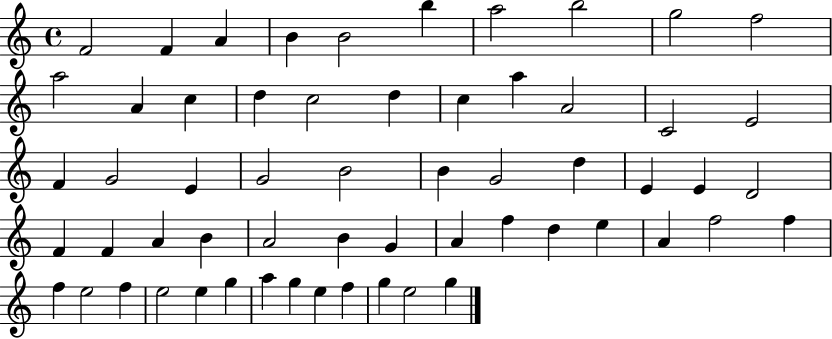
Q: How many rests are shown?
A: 0